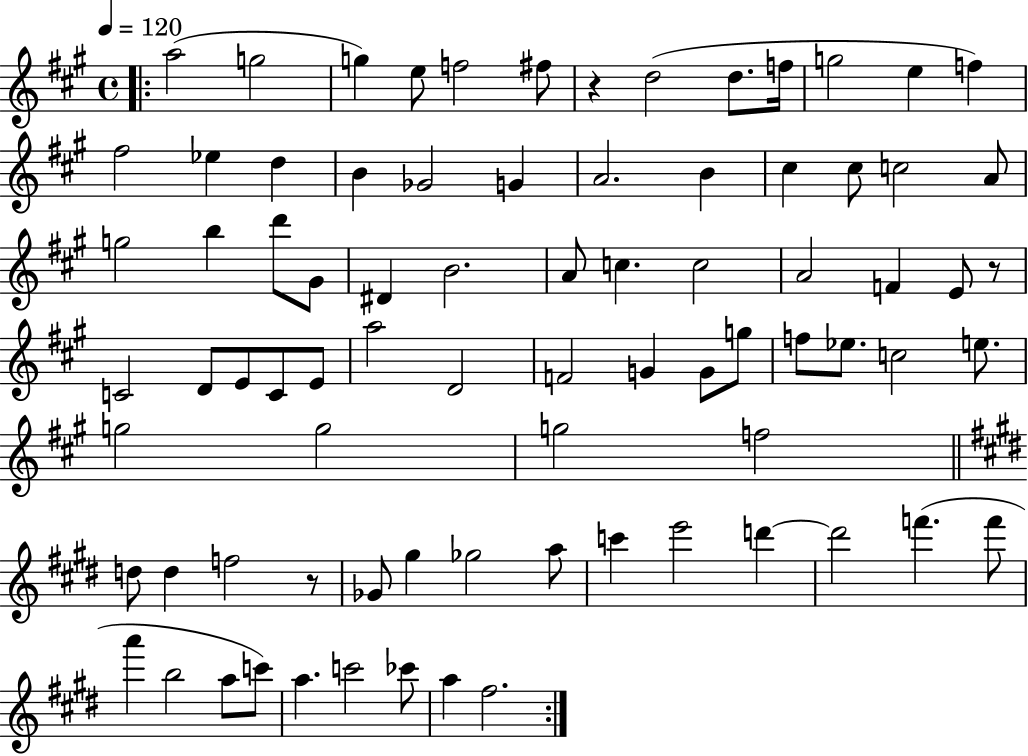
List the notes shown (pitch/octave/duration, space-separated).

A5/h G5/h G5/q E5/e F5/h F#5/e R/q D5/h D5/e. F5/s G5/h E5/q F5/q F#5/h Eb5/q D5/q B4/q Gb4/h G4/q A4/h. B4/q C#5/q C#5/e C5/h A4/e G5/h B5/q D6/e G#4/e D#4/q B4/h. A4/e C5/q. C5/h A4/h F4/q E4/e R/e C4/h D4/e E4/e C4/e E4/e A5/h D4/h F4/h G4/q G4/e G5/e F5/e Eb5/e. C5/h E5/e. G5/h G5/h G5/h F5/h D5/e D5/q F5/h R/e Gb4/e G#5/q Gb5/h A5/e C6/q E6/h D6/q D6/h F6/q. F6/e A6/q B5/h A5/e C6/e A5/q. C6/h Cb6/e A5/q F#5/h.